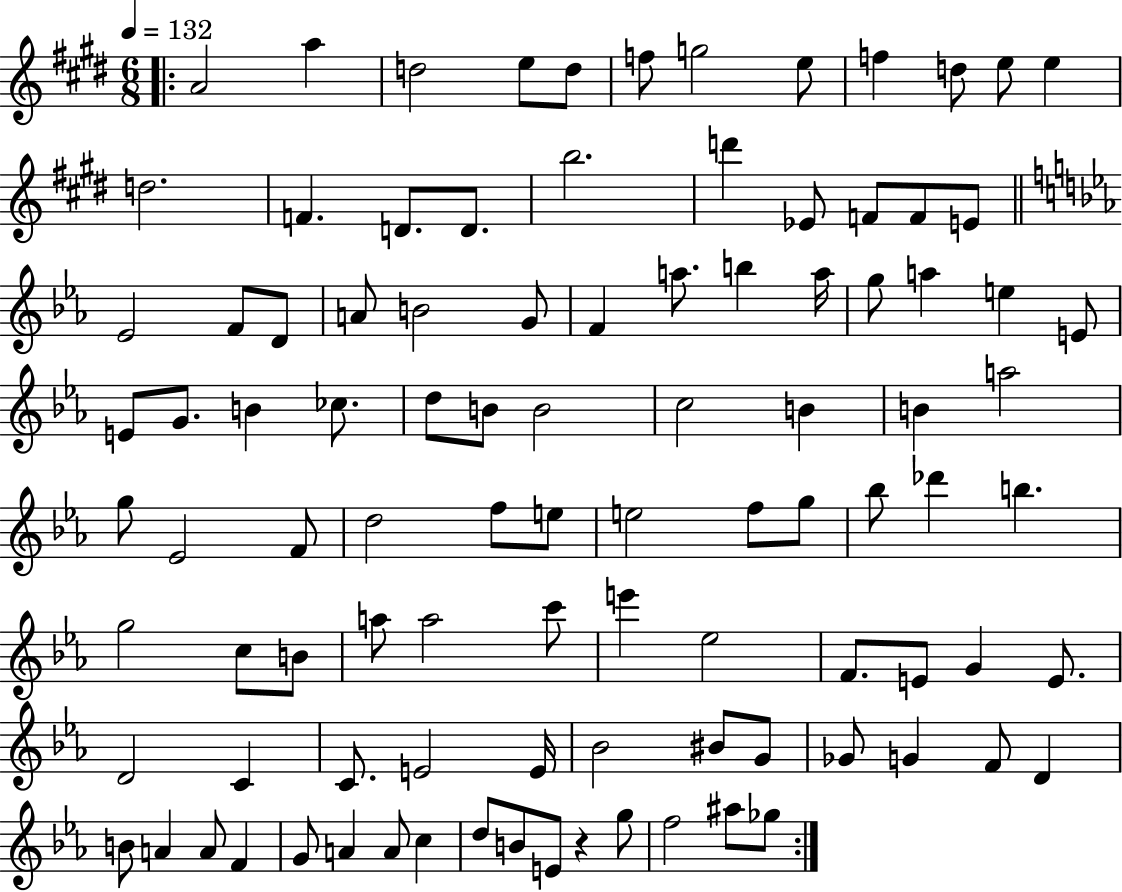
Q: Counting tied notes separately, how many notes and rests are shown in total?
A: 99